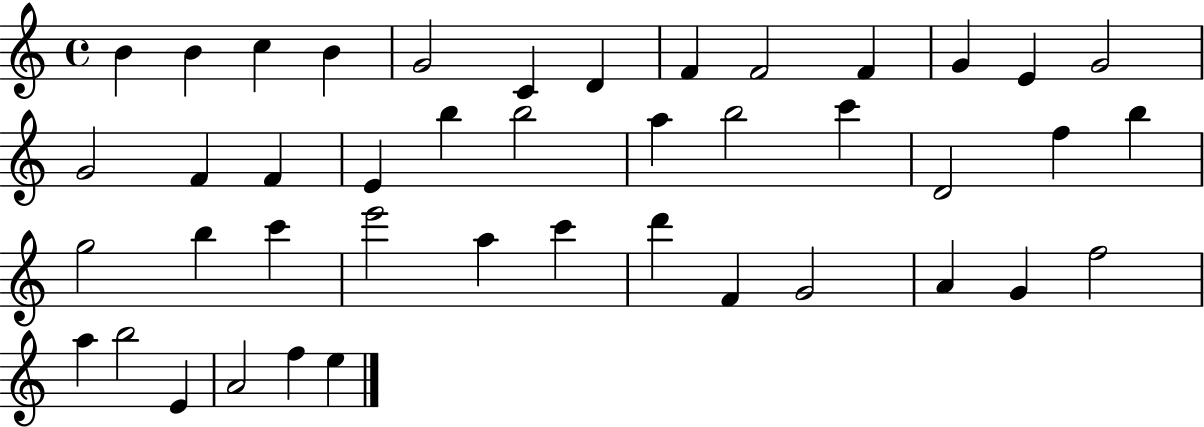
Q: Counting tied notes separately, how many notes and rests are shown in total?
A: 43